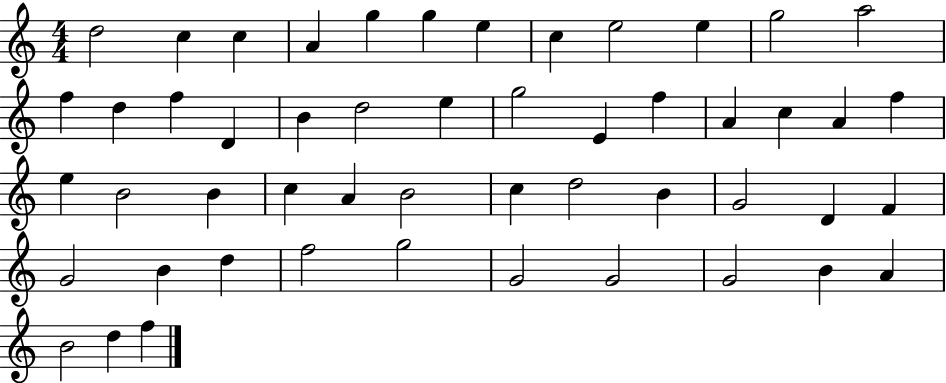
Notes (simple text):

D5/h C5/q C5/q A4/q G5/q G5/q E5/q C5/q E5/h E5/q G5/h A5/h F5/q D5/q F5/q D4/q B4/q D5/h E5/q G5/h E4/q F5/q A4/q C5/q A4/q F5/q E5/q B4/h B4/q C5/q A4/q B4/h C5/q D5/h B4/q G4/h D4/q F4/q G4/h B4/q D5/q F5/h G5/h G4/h G4/h G4/h B4/q A4/q B4/h D5/q F5/q